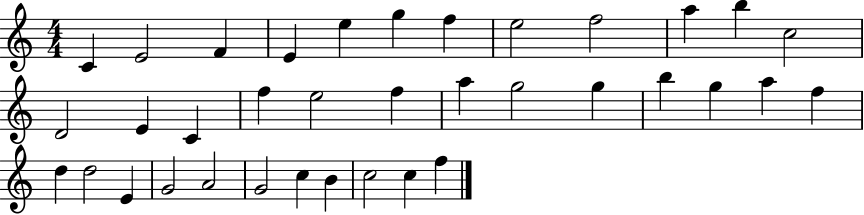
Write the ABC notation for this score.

X:1
T:
M:4/4
L:1/8
K:C
C2 E4 F2 | E2 e2 g2 f2 | e4 f4 | a2 b2 c4 |
D4 E2 C2 | f2 e4 f2 | a2 g4 g2 | b2 g2 a2 f2 |
d2 d4 E2 | G4 A4 | G4 c2 B2 | c4 c2 f2 |]